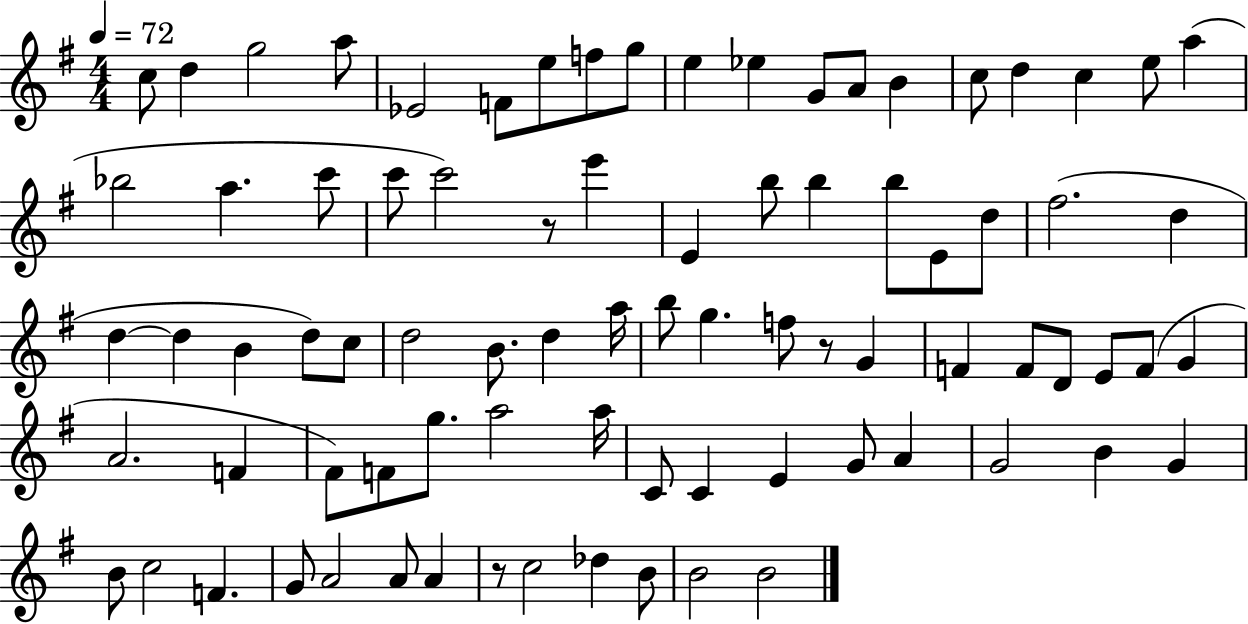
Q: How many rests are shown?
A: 3